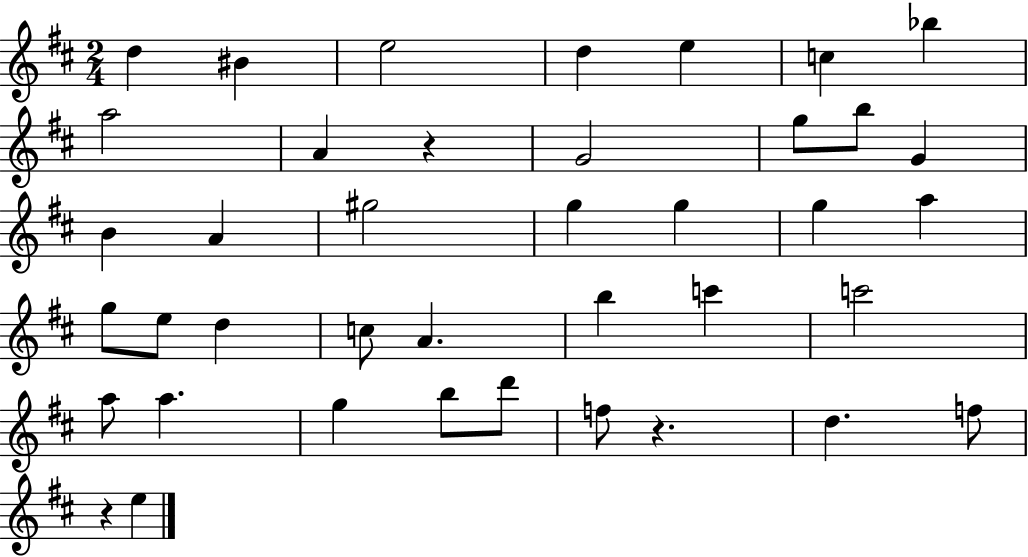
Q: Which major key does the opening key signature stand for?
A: D major